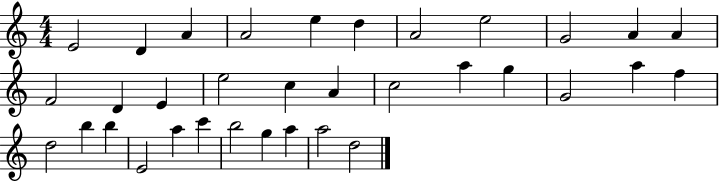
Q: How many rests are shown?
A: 0